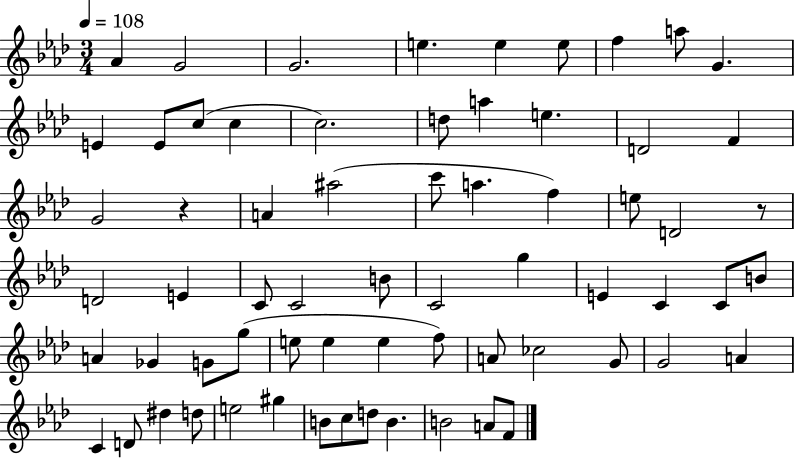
Ab4/q G4/h G4/h. E5/q. E5/q E5/e F5/q A5/e G4/q. E4/q E4/e C5/e C5/q C5/h. D5/e A5/q E5/q. D4/h F4/q G4/h R/q A4/q A#5/h C6/e A5/q. F5/q E5/e D4/h R/e D4/h E4/q C4/e C4/h B4/e C4/h G5/q E4/q C4/q C4/e B4/e A4/q Gb4/q G4/e G5/e E5/e E5/q E5/q F5/e A4/e Cb5/h G4/e G4/h A4/q C4/q D4/e D#5/q D5/e E5/h G#5/q B4/e C5/e D5/e B4/q. B4/h A4/e F4/e